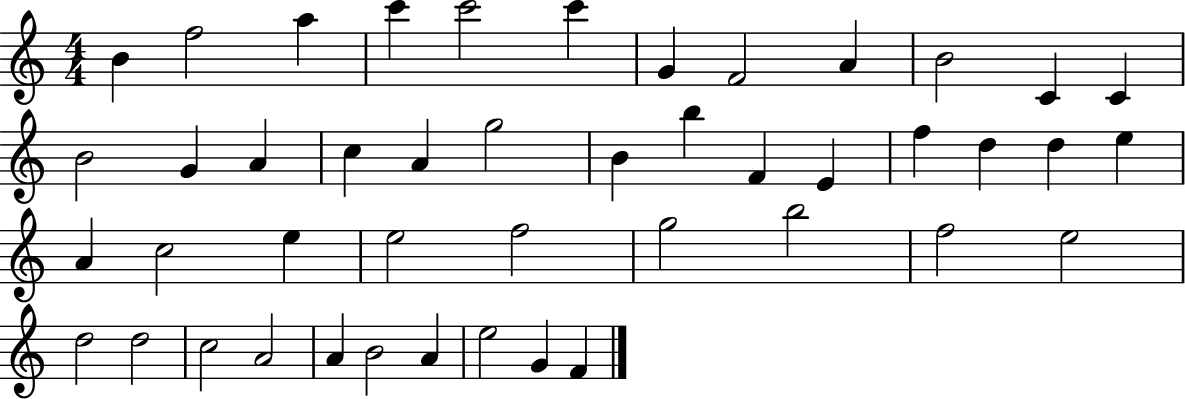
{
  \clef treble
  \numericTimeSignature
  \time 4/4
  \key c \major
  b'4 f''2 a''4 | c'''4 c'''2 c'''4 | g'4 f'2 a'4 | b'2 c'4 c'4 | \break b'2 g'4 a'4 | c''4 a'4 g''2 | b'4 b''4 f'4 e'4 | f''4 d''4 d''4 e''4 | \break a'4 c''2 e''4 | e''2 f''2 | g''2 b''2 | f''2 e''2 | \break d''2 d''2 | c''2 a'2 | a'4 b'2 a'4 | e''2 g'4 f'4 | \break \bar "|."
}